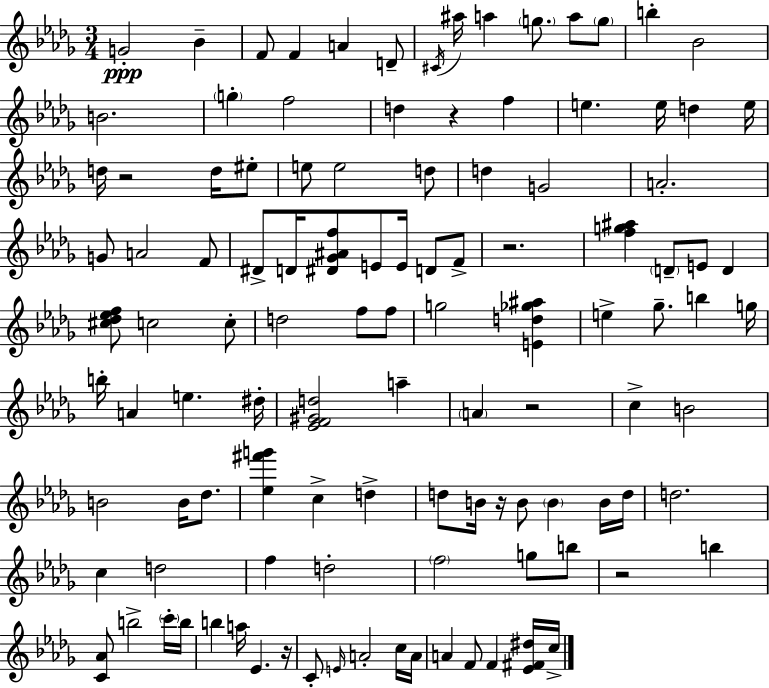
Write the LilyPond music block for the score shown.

{
  \clef treble
  \numericTimeSignature
  \time 3/4
  \key bes \minor
  g'2-.\ppp bes'4-- | f'8 f'4 a'4 d'8-- | \acciaccatura { cis'16 } ais''16 a''4 \parenthesize g''8. a''8 \parenthesize g''8 | b''4-. bes'2 | \break b'2. | \parenthesize g''4-. f''2 | d''4 r4 f''4 | e''4. e''16 d''4 e''16 | \break d''16 r2 d''16 eis''8-. | e''8 e''2 d''8 | d''4 g'2 | a'2.-. | \break g'8 a'2 f'8 | dis'8-> d'16 <dis' ges' ais' f''>8 e'8 e'16 d'8 f'8-> | r2. | <f'' g'' ais''>4 \parenthesize d'8-- e'8 d'4 | \break <cis'' des'' ees'' f''>8 c''2 c''8-. | d''2 f''8 f''8 | g''2 <e' d'' ges'' ais''>4 | e''4-> ges''8.-- b''4 g''16 | \break b''16-. a'4 e''4. dis''16-. | <ees' f' gis' d''>2 a''4-- | \parenthesize a'4 r2 | c''4-> b'2 | \break b'2 b'16 des''8. | <ees'' fis''' g'''>4 c''4-> d''4-> | d''8 b'16 r16 b'8 \parenthesize b'4 b'16 d''16 | d''2. | \break c''4 d''2 | f''4 d''2-. | \parenthesize f''2 g''8 b''8 | r2 b''4 | \break <c' aes'>8 b''2-> \parenthesize c'''16-. b''16 | b''4 a''16 ees'4. r16 | c'8-. \grace { e'16 } a'2-. c''16 a'16 | a'4 f'8 f'4 <ees' fis' dis''>16 c''16-> | \break \bar "|."
}